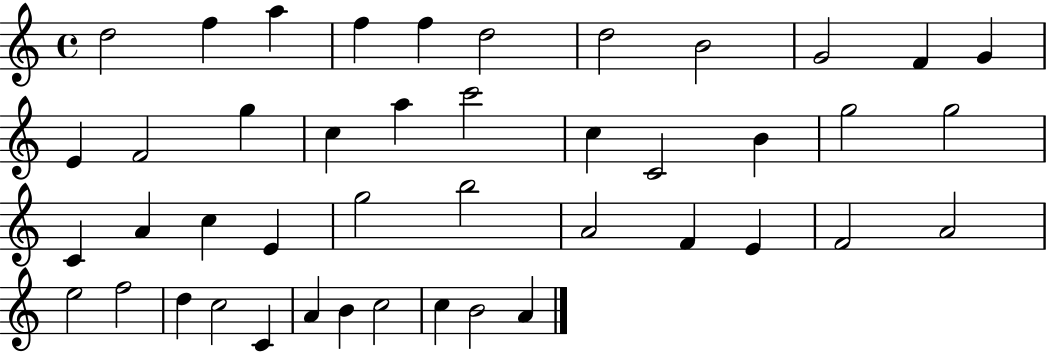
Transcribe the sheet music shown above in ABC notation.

X:1
T:
M:C
L:1/8
K:C
d4 f2 a2 | f2 f2 d4 | d4 B4 | G4 F2 G2 |
E2 F4 g2 | c2 a2 c'4 | c2 C4 B2 | g4 g4 |
C2 A2 c2 E2 | g4 b4 | A4 F2 E2 | F4 A4 |
e4 f4 | d2 c4 C2 | A2 B2 c4 | c2 B4 A2 |]